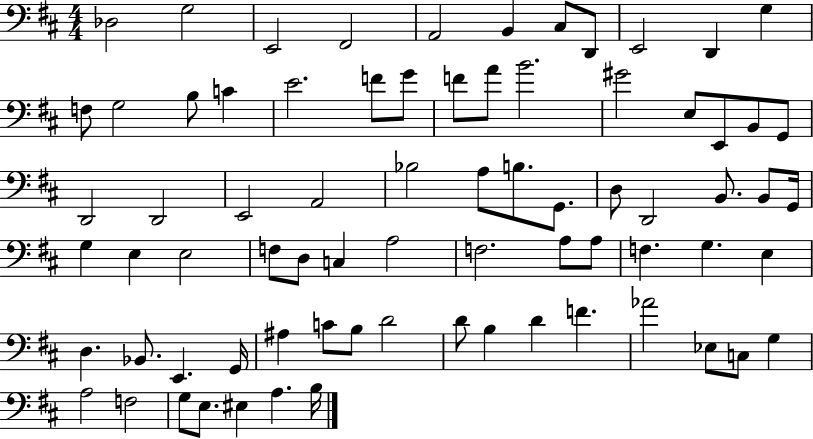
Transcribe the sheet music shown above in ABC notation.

X:1
T:
M:4/4
L:1/8
K:D clef=bass
_D,4 G,4 | E,,4 F,,4 | A,,4 B,,2 C, D,, | E,,4 D,,2 G,2 |
=F, G,4 B, =C2 | E6 =F G | =F A B6 | ^G4 E, E,, B,, =G,, |
D,,4 D,,4 | E,,4 A,,4 | _B,4 A, =B,3/2 G,,3/2 | D, D,,4 B,,3/2 B,, G,,/2 |
G,2 E,2 E,4 | =F, D, =C,2 A,4 | =F,6 A, A, | =F,3 G,3 E,2 |
D,3 _B,,3/2 E,,3 G,,/2 | ^A,2 =C B, D4 | D B,2 D2 =F3 | _A4 _E, =C, G,2 |
A,4 =F,4 | G, E,3/2 ^E,2 A,3 B,/2 |]